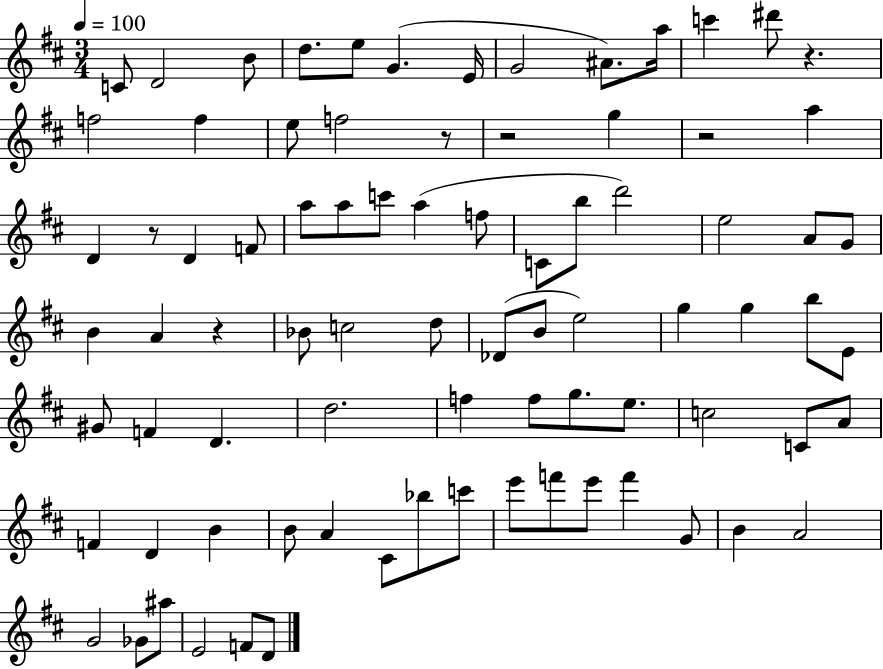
C4/e D4/h B4/e D5/e. E5/e G4/q. E4/s G4/h A#4/e. A5/s C6/q D#6/e R/q. F5/h F5/q E5/e F5/h R/e R/h G5/q R/h A5/q D4/q R/e D4/q F4/e A5/e A5/e C6/e A5/q F5/e C4/e B5/e D6/h E5/h A4/e G4/e B4/q A4/q R/q Bb4/e C5/h D5/e Db4/e B4/e E5/h G5/q G5/q B5/e E4/e G#4/e F4/q D4/q. D5/h. F5/q F5/e G5/e. E5/e. C5/h C4/e A4/e F4/q D4/q B4/q B4/e A4/q C#4/e Bb5/e C6/e E6/e F6/e E6/e F6/q G4/e B4/q A4/h G4/h Gb4/e A#5/e E4/h F4/e D4/e